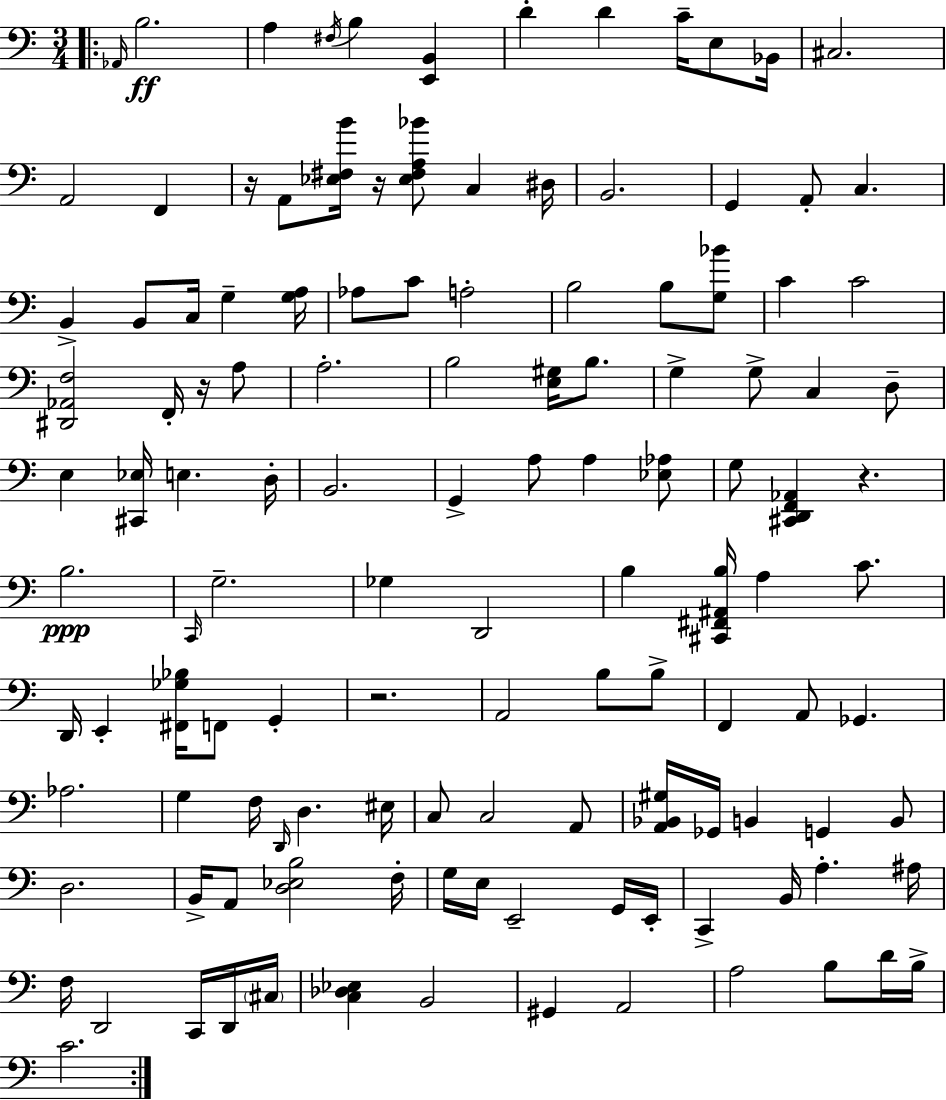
X:1
T:
M:3/4
L:1/8
K:Am clef=bass
|: {_A,,/2} !ff!B,6 | A,2 {/^F,/2} B,2 [E,,B,,]2 | .D2 D2 !tenuto!C/2 E, _B,,/2 | ^C,6 |
A,,4 F,,2 | z/2 A,, [_E,^F,B]/2 z/2 [_E,^F,A,_B] C,2 ^D,/2 | B,,6 | G,,2 .A,, C,3 |
!accent!B,,2 B,, C,/2 !tenuto!G,2 [G,A,]/2 | _A, C .=A,4 | B,4 B, [G,_B] | C2 C4 |
[^D,,_A,,F,]4 .F,,/2 z/2 =A, | .A,6 | B,4 [E,^G,]/2 B,3/2 | !accent!G,2 !accent!G, C,2 !tenuto!D, |
E,2 [^C,,_E,]/2 =E,3 .D,/2 | B,,6 | !accent!G,,2 A, A,2 [_E,_A,] | G, [^C,,D,,F,,_A,,]2 z3 |
!ppp!B,6 | {C,,/2} !tenuto!G,6 | _G,2 D,,4 | B,2 [^C,,^F,,^A,,B,]/2 =A,2 =C3/2 |
D,,/2 .E,,2 [^F,,_G,_B,]/2 =F,, .=G,,2 | z6 | A,,4 B, !accent!B, | F,,2 A,, _G,,3 |
_A,6 | G,2 F,/2 {D,,/2} D,3 ^E,/2 | C, C,4 A,, | [A,,_B,,^G,]/2 _G,,/2 =B,,2 =G,,2 =B,, |
D,6 | !accent!B,,/2 A,, [D,_E,B,]4 .F,/2 | G,/2 E,/2 !tenuto!E,,4 G,,/2 .E,,/2 | !accent!C,,2 B,,/2 .A,3 ^A,/2 |
F,/2 D,,4 C,,/2 D,,/2 ^C,/2 | [C,_D,_E,]2 B,,4 | ^G,,2 A,,4 | A,4 B, D/2 !accent!B,/2 |
C6 :|